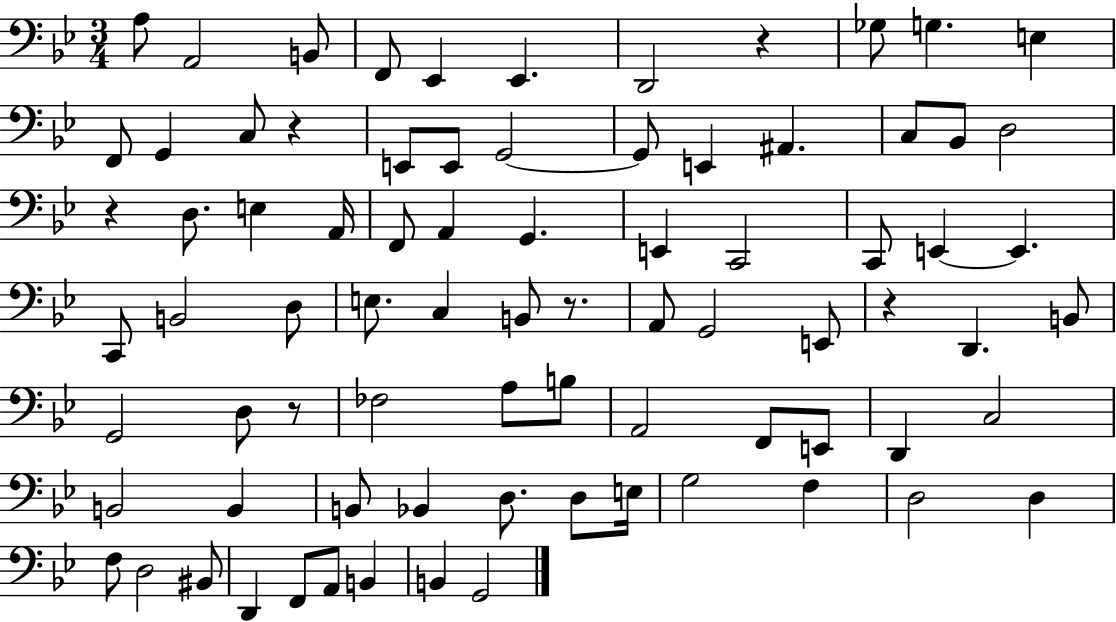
{
  \clef bass
  \numericTimeSignature
  \time 3/4
  \key bes \major
  a8 a,2 b,8 | f,8 ees,4 ees,4. | d,2 r4 | ges8 g4. e4 | \break f,8 g,4 c8 r4 | e,8 e,8 g,2~ | g,8 e,4 ais,4. | c8 bes,8 d2 | \break r4 d8. e4 a,16 | f,8 a,4 g,4. | e,4 c,2 | c,8 e,4~ e,4. | \break c,8 b,2 d8 | e8. c4 b,8 r8. | a,8 g,2 e,8 | r4 d,4. b,8 | \break g,2 d8 r8 | fes2 a8 b8 | a,2 f,8 e,8 | d,4 c2 | \break b,2 b,4 | b,8 bes,4 d8. d8 e16 | g2 f4 | d2 d4 | \break f8 d2 bis,8 | d,4 f,8 a,8 b,4 | b,4 g,2 | \bar "|."
}